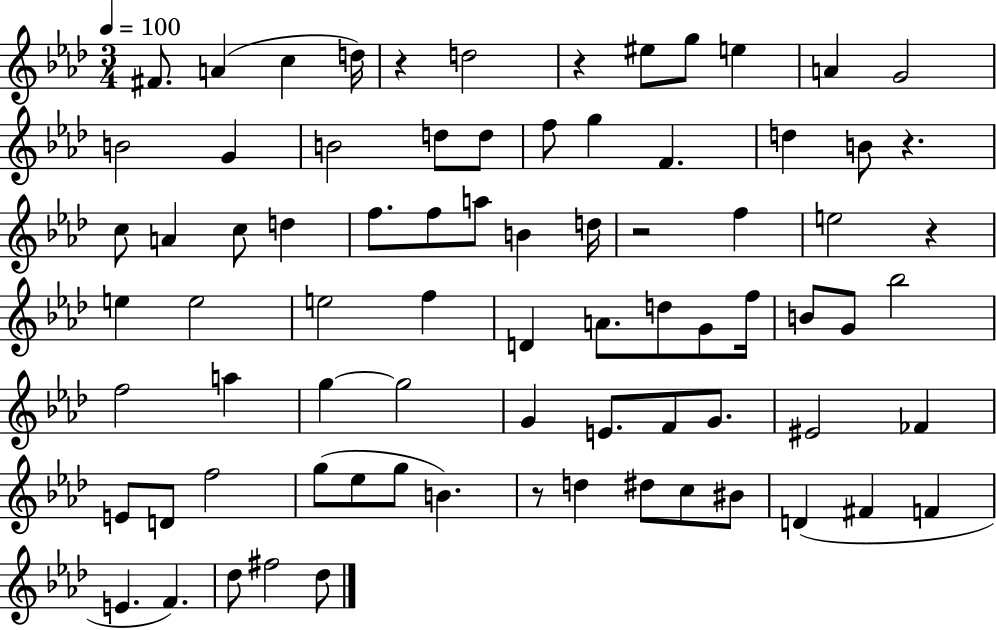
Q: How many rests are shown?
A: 6